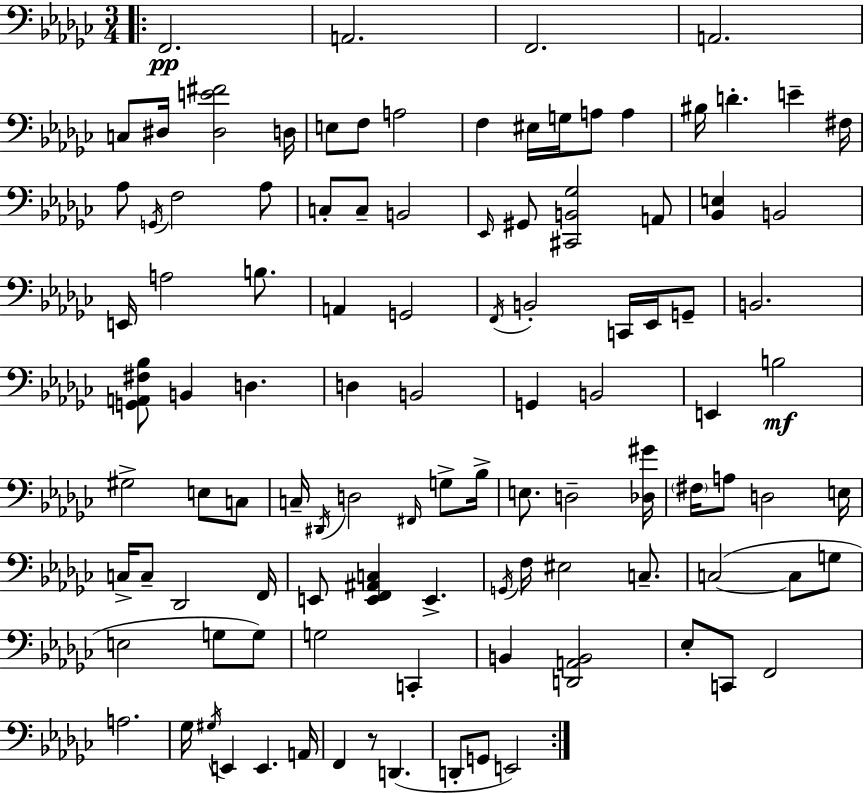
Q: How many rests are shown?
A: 1